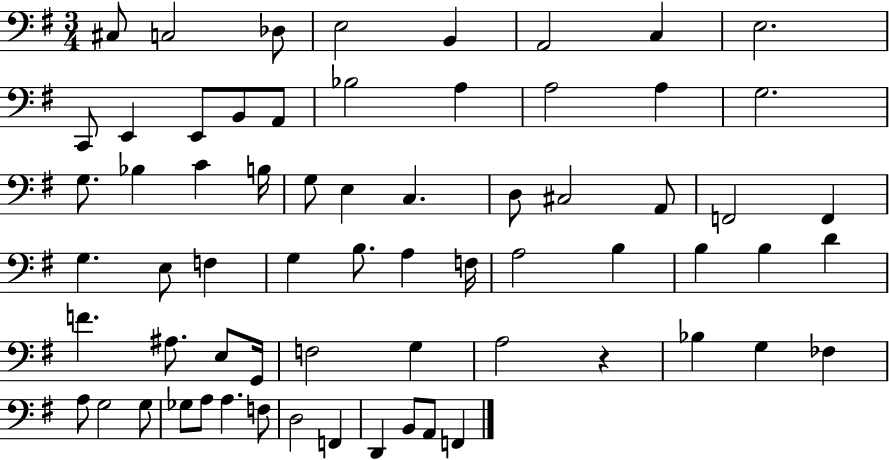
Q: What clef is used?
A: bass